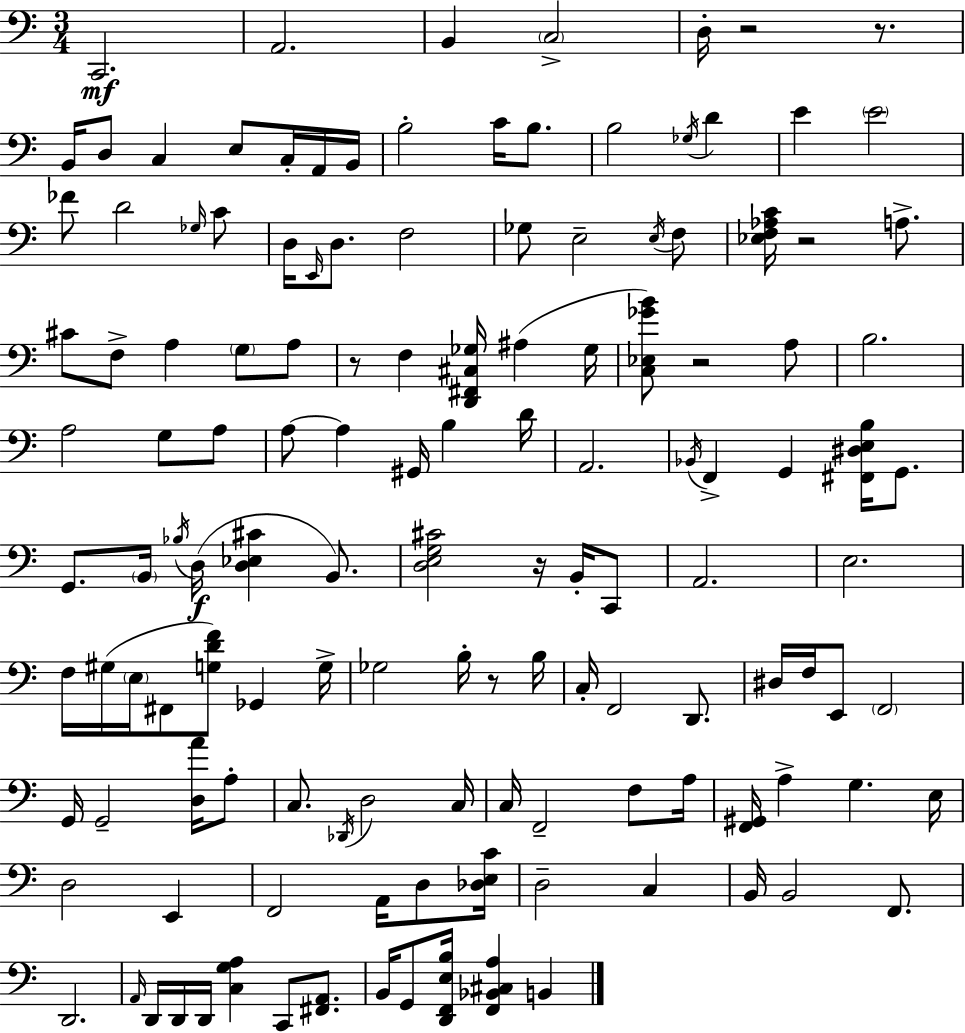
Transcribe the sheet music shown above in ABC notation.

X:1
T:
M:3/4
L:1/8
K:C clef=bass
!mf!C,,6 | A,,6 | B,,2 !accent!C,4 | .D,/2 z4 z3/2 |
B,,/2 D, C,2 E, .C,/2 A,,/2 B,,/2 | .B,4 C/2 B,3/2 | B,4 {/_G,/2} D2 | E2 E4 |
_F D4 {_G,/2} C | D,/2 {E,,/2} D,3/2 F,4 | _G, !tenuto!E,4 {/E,/2} F, | [_E,F,_A,C]/2 z4 !accent!=A,3/2 |
^C !accent!F, A,2 G, A, | z F,2 [D,,^F,,^C,_G,]/2 (^A,2 _G,/2 | [C,_E,_GB]) z4 A, | B,6 |
A,4 G, A, | A,- A,2 ^G,,/2 B,2 D/2 | A,,6 | {/_B,,/2} !accent!F,,2 G,,2 [^F,,^D,E,=B,]/2 G,,3/2 |
G,,3/2 B,,/2 {/_B,/2} (!f!D,/2 [D,_E,^C]2 =B,,3/2) | [D,E,G,^C]4 z/2 .B,,/2 =C,, | A,,6 | E,6 |
F,/2 (^G,/2 E,/2 ^F,, [=G,D=F]) _G,,2 !accent!=G,/2 | _G,4 .B,/2 z B,/2 | .C,/2 F,,4 D,,3/2 | ^D,/2 F,/2 E,, F,,4 |
G,,/2 !tenuto!G,,4 [D,A]/2 .A, | C,3/2 {/_D,,/2} =D,4 C,/2 | C,/2 !tenuto!F,,4 F, A,/2 | [F,,^G,,]/2 !accent!A,2 =G,3 E,/2 |
D,4 E,,2 | F,,4 A,,/2 D, [_D,E,C]/2 | !tenuto!D,4 C,2 | B,,/2 B,,4 F,,3/2 |
D,,6 | {A,,/2} D,,/2 D,,/2 D,,/2 [C,G,A,]2 C,, [^F,,A,,]3/2 | B,,/2 G,, [D,,F,,E,B,]/2 [F,,_B,,^C,A,]2 =B,,2 |]